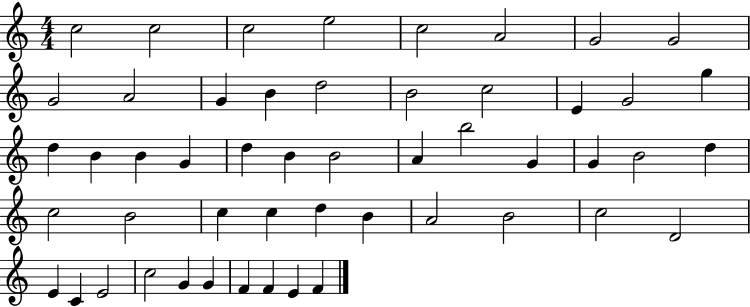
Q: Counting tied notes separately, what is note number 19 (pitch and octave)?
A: D5